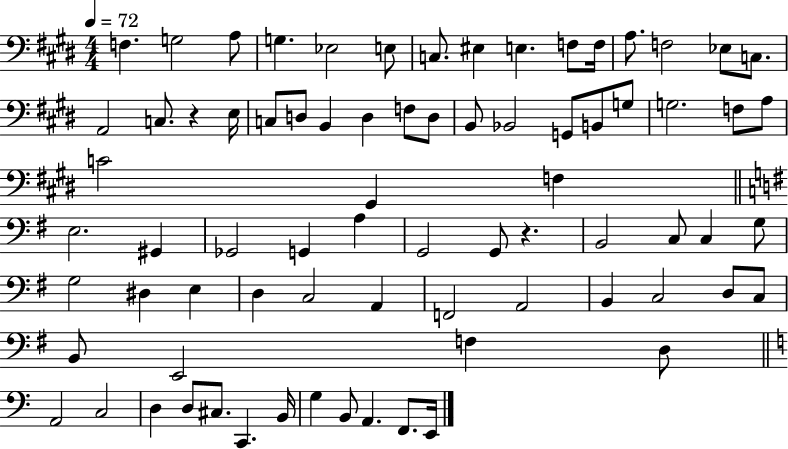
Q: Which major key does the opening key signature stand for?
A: E major